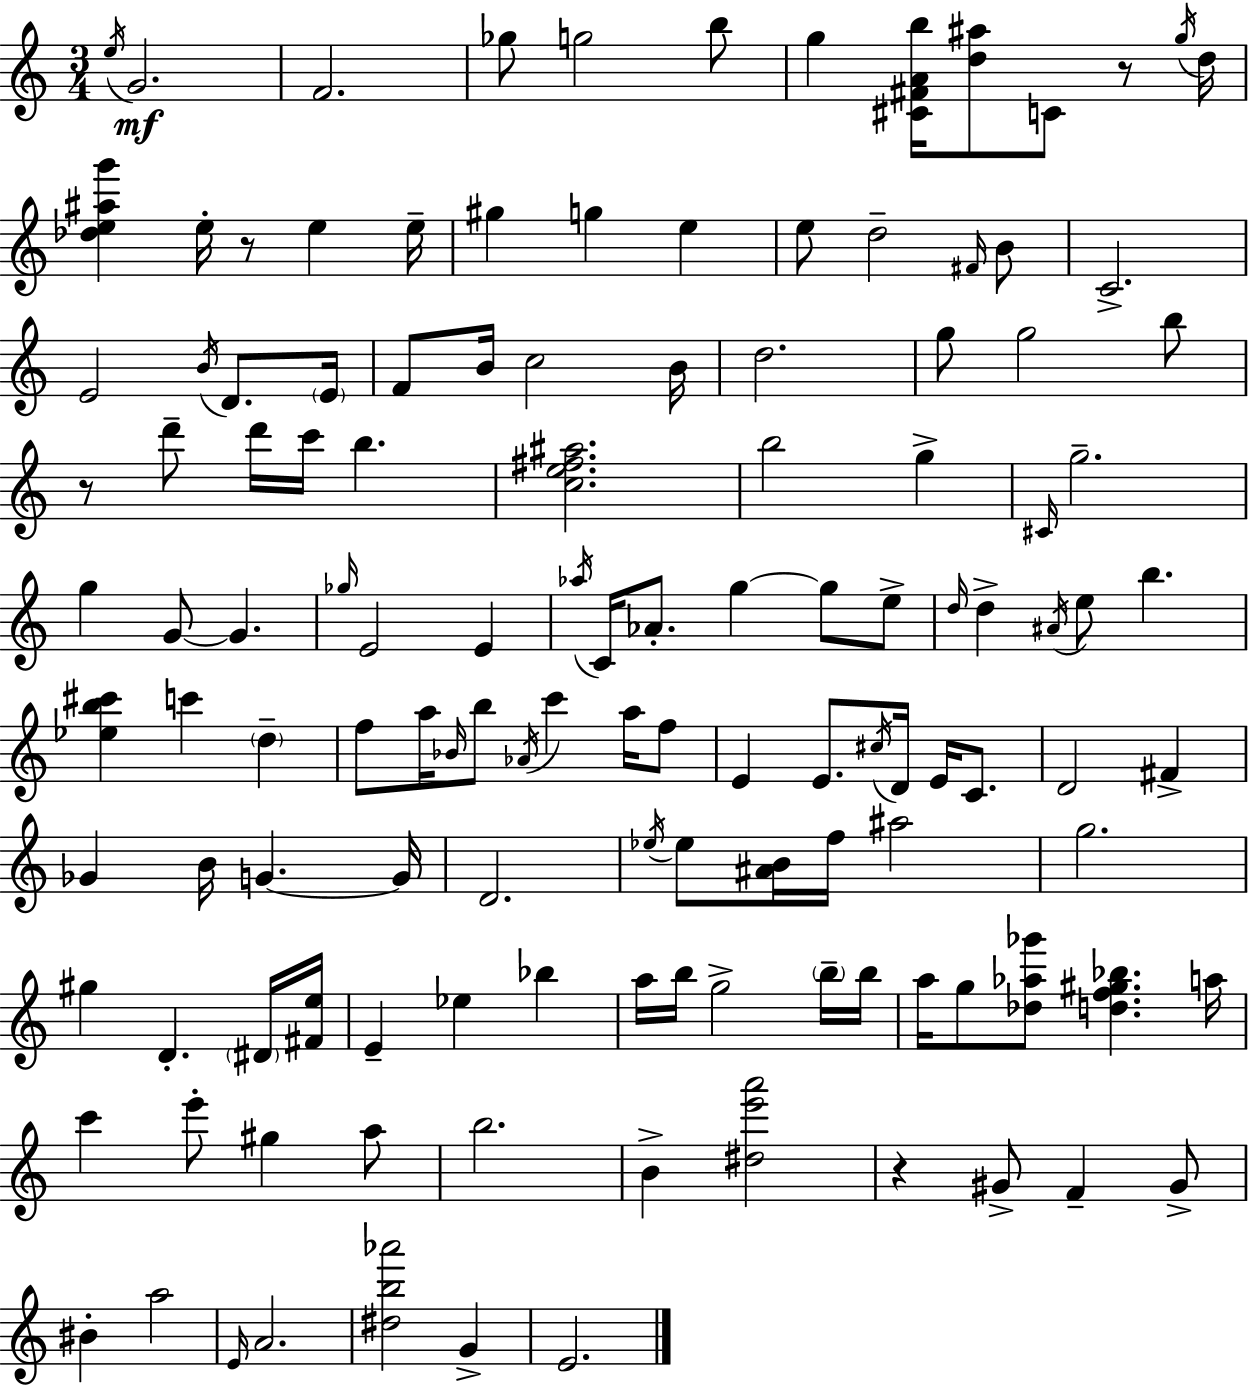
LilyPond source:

{
  \clef treble
  \numericTimeSignature
  \time 3/4
  \key c \major
  \acciaccatura { e''16 }\mf g'2. | f'2. | ges''8 g''2 b''8 | g''4 <cis' fis' a' b''>16 <d'' ais''>8 c'8 r8 \acciaccatura { g''16 } d''16 | \break <des'' e'' ais'' g'''>4 e''16-. r8 e''4 e''16-- | gis''4 g''4 e''4 | e''8 d''2-- \grace { fis'16 } b'8 | c'2.-> | \break e'2 \acciaccatura { b'16 } d'8. \parenthesize e'16 | f'8 b'16 c''2 b'16 | d''2. | g''8 g''2 b''8 | \break r8 d'''8-- d'''16 c'''16 b''4. | <c'' e'' fis'' ais''>2. | b''2 g''4-> | \grace { cis'16 } g''2.-- | \break g''4 g'8~ g'4. | \grace { ges''16 } e'2 e'4 | \acciaccatura { aes''16 } c'16 aes'8.-. g''4~ g''8 e''8-> | \grace { d''16 } d''4-> \acciaccatura { ais'16 } e''8 b''4. | \break <ees'' b'' cis'''>4 c'''4 \parenthesize d''4-- | f''8 a''16 \grace { bes'16 } b''8 \acciaccatura { aes'16 } c'''4 a''16 f''8 | e'4 e'8. \acciaccatura { cis''16 } d'16 e'16 c'8. | d'2 fis'4-> | \break ges'4 b'16 g'4.~ g'16 | d'2. | \acciaccatura { ees''16 } ees''8 <ais' b'>16 f''16 ais''2 | g''2. | \break gis''4 d'4.-. \parenthesize dis'16 <fis' e''>16 | e'4-- ees''4 bes''4 | a''16 b''16 g''2-> \parenthesize b''16-- b''16 | a''16 g''8 <des'' aes'' ges'''>8 <d'' f'' gis'' bes''>4. a''16 | \break c'''4 e'''8-. gis''4 a''8 | b''2. | b'4-> <dis'' e''' a'''>2 | r4 gis'8-> f'4-- gis'8-> | \break bis'4-. a''2 | \grace { e'16 } a'2. | <dis'' b'' aes'''>2 g'4-> | e'2. | \break \bar "|."
}